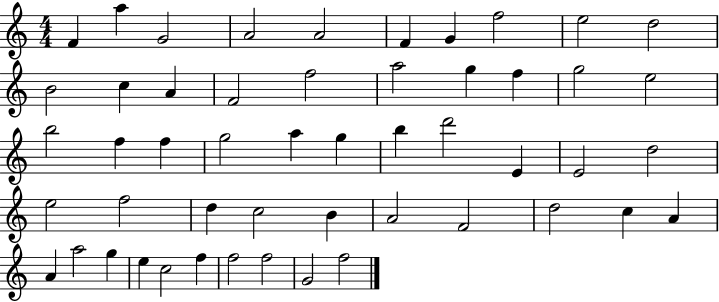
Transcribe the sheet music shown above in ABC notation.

X:1
T:
M:4/4
L:1/8
K:C
F2 a2 G4 | A4 A4 | F2 G2 f4 | e4 d4 |
B4 c2 A2 | F4 f4 | a4 g2 f2 | g4 e4 |
b4 f2 f2 | g4 a2 g2 | b2 d'4 E2 | E4 d4 |
e4 f4 | d2 c4 B2 | A4 F4 | d4 c2 A2 |
A2 a4 g2 | e2 c4 f2 | f4 f4 | G4 f4 |]